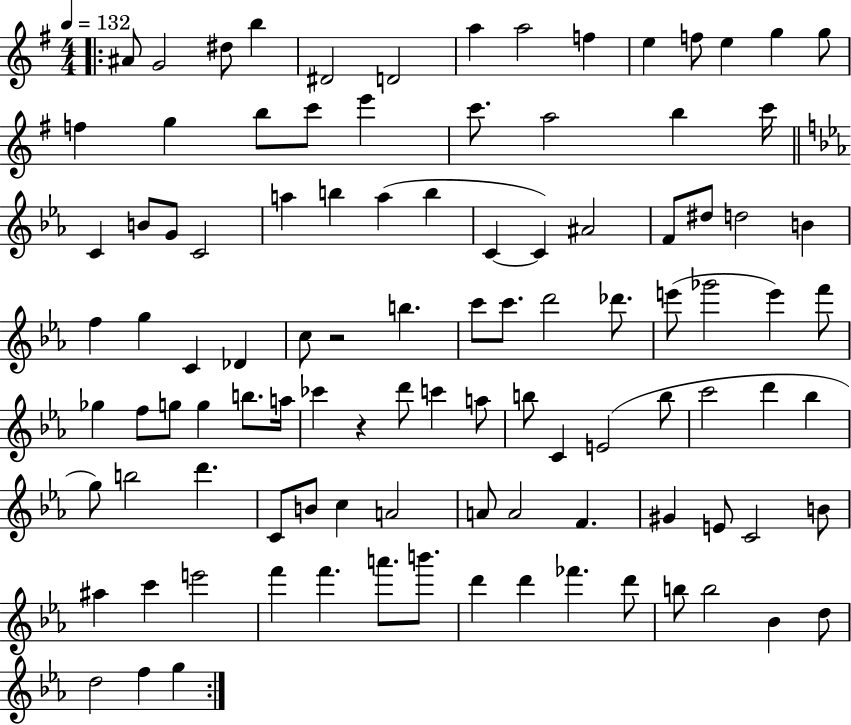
A#4/e G4/h D#5/e B5/q D#4/h D4/h A5/q A5/h F5/q E5/q F5/e E5/q G5/q G5/e F5/q G5/q B5/e C6/e E6/q C6/e. A5/h B5/q C6/s C4/q B4/e G4/e C4/h A5/q B5/q A5/q B5/q C4/q C4/q A#4/h F4/e D#5/e D5/h B4/q F5/q G5/q C4/q Db4/q C5/e R/h B5/q. C6/e C6/e. D6/h Db6/e. E6/e Gb6/h E6/q F6/e Gb5/q F5/e G5/e G5/q B5/e. A5/s Cb6/q R/q D6/e C6/q A5/e B5/e C4/q E4/h B5/e C6/h D6/q Bb5/q G5/e B5/h D6/q. C4/e B4/e C5/q A4/h A4/e A4/h F4/q. G#4/q E4/e C4/h B4/e A#5/q C6/q E6/h F6/q F6/q. A6/e. B6/e. D6/q D6/q Fb6/q. D6/e B5/e B5/h Bb4/q D5/e D5/h F5/q G5/q